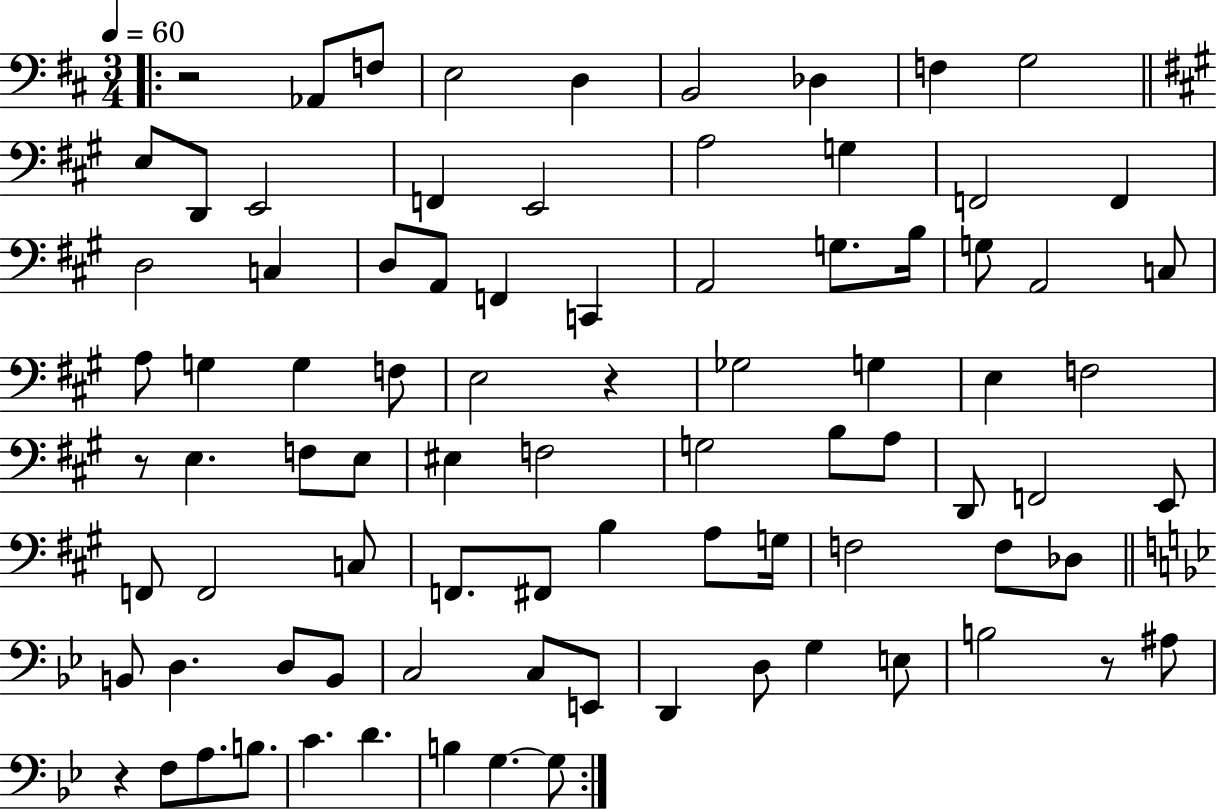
{
  \clef bass
  \numericTimeSignature
  \time 3/4
  \key d \major
  \tempo 4 = 60
  \repeat volta 2 { \bar ".|:" r2 aes,8 f8 | e2 d4 | b,2 des4 | f4 g2 | \break \bar "||" \break \key a \major e8 d,8 e,2 | f,4 e,2 | a2 g4 | f,2 f,4 | \break d2 c4 | d8 a,8 f,4 c,4 | a,2 g8. b16 | g8 a,2 c8 | \break a8 g4 g4 f8 | e2 r4 | ges2 g4 | e4 f2 | \break r8 e4. f8 e8 | eis4 f2 | g2 b8 a8 | d,8 f,2 e,8 | \break f,8 f,2 c8 | f,8. fis,8 b4 a8 g16 | f2 f8 des8 | \bar "||" \break \key g \minor b,8 d4. d8 b,8 | c2 c8 e,8 | d,4 d8 g4 e8 | b2 r8 ais8 | \break r4 f8 a8. b8. | c'4. d'4. | b4 g4.~ g8 | }
}